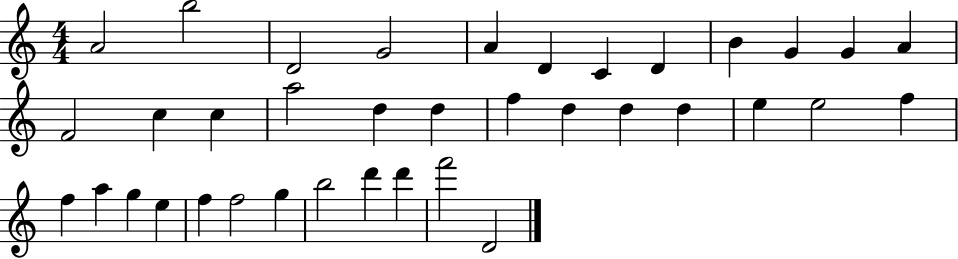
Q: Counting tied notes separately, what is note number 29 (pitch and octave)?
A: E5